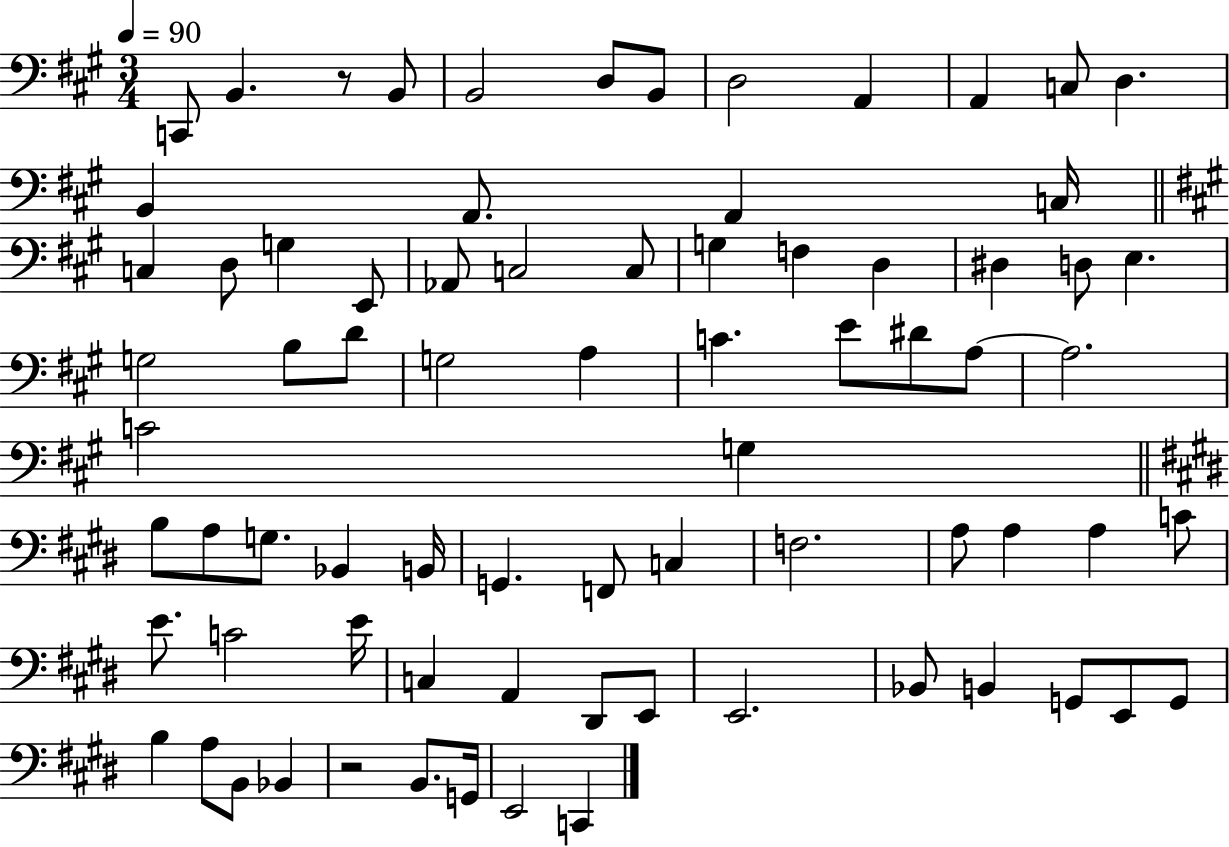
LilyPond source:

{
  \clef bass
  \numericTimeSignature
  \time 3/4
  \key a \major
  \tempo 4 = 90
  c,8 b,4. r8 b,8 | b,2 d8 b,8 | d2 a,4 | a,4 c8 d4. | \break b,4 a,8. a,4 c16 | \bar "||" \break \key a \major c4 d8 g4 e,8 | aes,8 c2 c8 | g4 f4 d4 | dis4 d8 e4. | \break g2 b8 d'8 | g2 a4 | c'4. e'8 dis'8 a8~ | a2. | \break c'2 g4 | \bar "||" \break \key e \major b8 a8 g8. bes,4 b,16 | g,4. f,8 c4 | f2. | a8 a4 a4 c'8 | \break e'8. c'2 e'16 | c4 a,4 dis,8 e,8 | e,2. | bes,8 b,4 g,8 e,8 g,8 | \break b4 a8 b,8 bes,4 | r2 b,8. g,16 | e,2 c,4 | \bar "|."
}